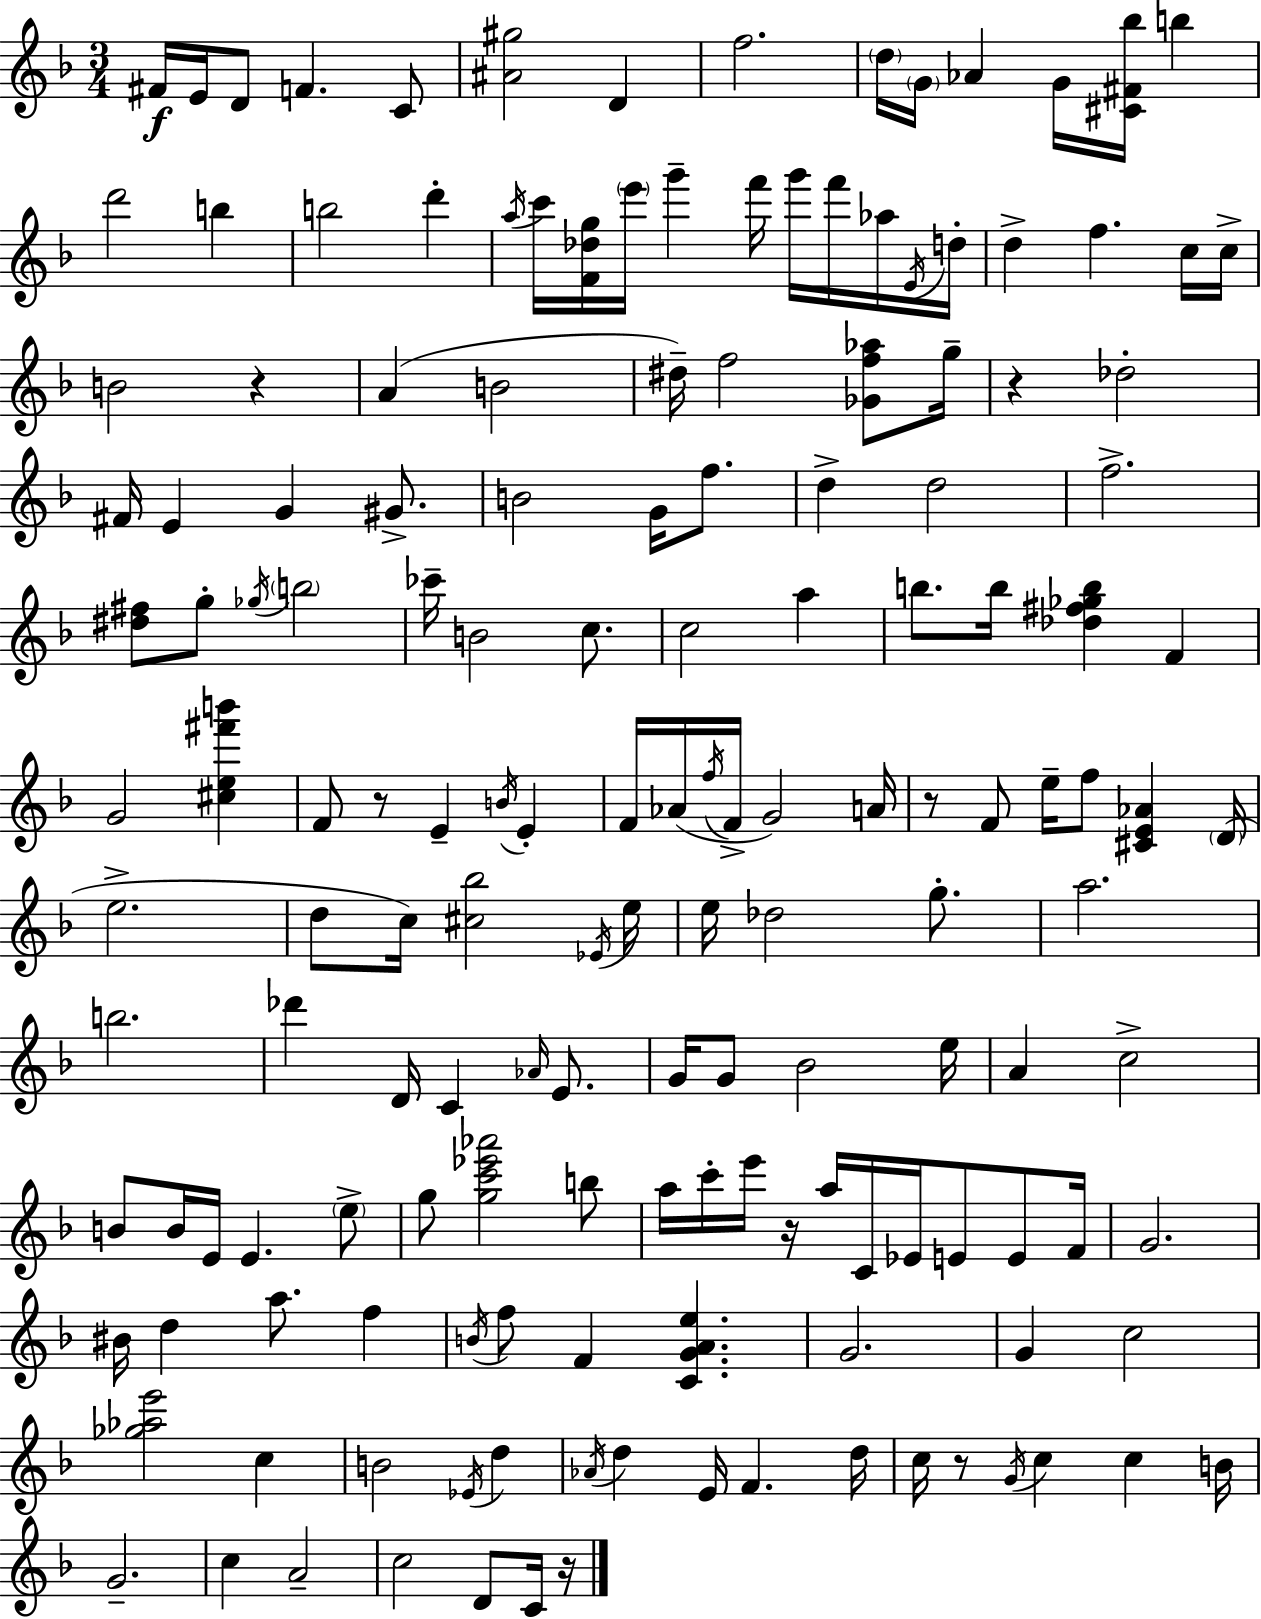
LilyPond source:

{
  \clef treble
  \numericTimeSignature
  \time 3/4
  \key d \minor
  fis'16\f e'16 d'8 f'4. c'8 | <ais' gis''>2 d'4 | f''2. | \parenthesize d''16 \parenthesize g'16 aes'4 g'16 <cis' fis' bes''>16 b''4 | \break d'''2 b''4 | b''2 d'''4-. | \acciaccatura { a''16 } c'''16 <f' des'' g''>16 \parenthesize e'''16 g'''4-- f'''16 g'''16 f'''16 aes''16 \acciaccatura { e'16 } d''16-. | d''4-> f''4. c''16 c''16-> | \break b'2 r4 | a'4( b'2 | dis''16--) f''2 <ges' f'' aes''>8 g''16-- | r4 des''2-. | \break fis'16 e'4 g'4 gis'8.-> | b'2 g'16 f''8. | d''4-> d''2 | f''2.-> | \break <dis'' fis''>8 g''8-. \acciaccatura { ges''16 } \parenthesize b''2 | ces'''16-- b'2 c''8. | c''2 a''4 | b''8. b''16 <des'' fis'' ges'' b''>4 f'4 | \break g'2 <cis'' e'' fis''' b'''>4 | f'8 r8 e'4-- \acciaccatura { b'16 } e'4-. | f'16 aes'16( \acciaccatura { f''16 } f'16-> g'2) a'16 | r8 f'8 e''16-- f''8 <cis' e' aes'>4 \parenthesize d'16( | \break e''2.-> | d''8 c''16) <cis'' bes''>2 \acciaccatura { ees'16 } e''16 | e''16 des''2 g''8.-. | a''2. | \break b''2. | des'''4 d'16 c'4 \grace { aes'16 } e'8. | g'16 g'8 bes'2 e''16 | a'4 c''2-> | \break b'8 b'16 e'16 e'4. \parenthesize e''8-> | g''8 <g'' c''' ees''' aes'''>2 b''8 | a''16 c'''16-. e'''16 r16 a''16 c'16 ees'16 e'8 e'8 f'16 | g'2. | \break bis'16 d''4 a''8. f''4 | \acciaccatura { b'16 } f''8 f'4 <c' g' a' e''>4. | g'2. | g'4 c''2 | \break <ges'' aes'' e'''>2 c''4 | b'2 \acciaccatura { ees'16 } d''4 | \acciaccatura { aes'16 } d''4 e'16 f'4. d''16 | c''16 r8 \acciaccatura { g'16 } c''4 c''4 b'16 | \break g'2.-- | c''4 a'2-- | c''2 d'8 c'16 r16 | \bar "|."
}